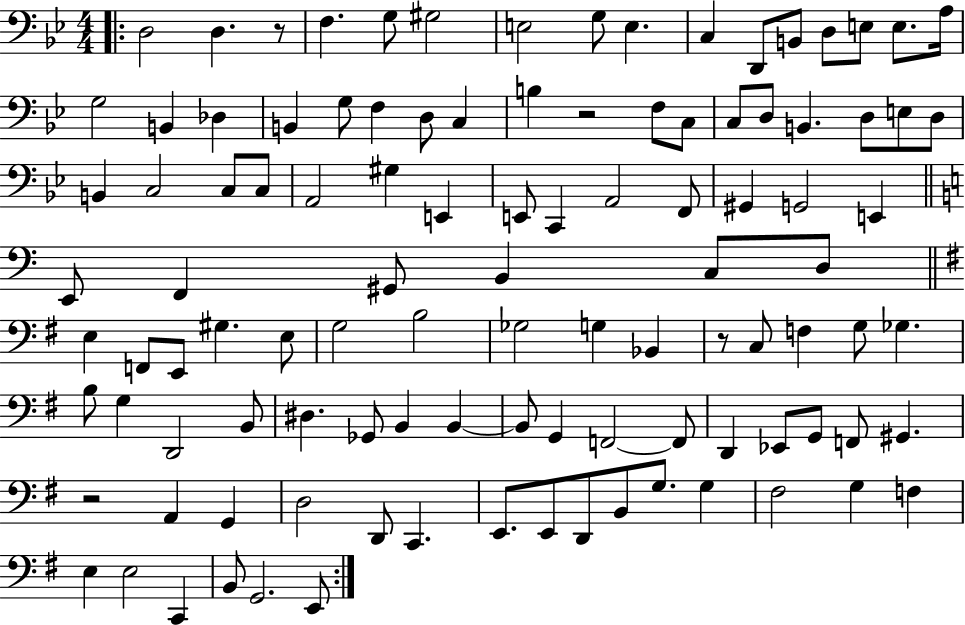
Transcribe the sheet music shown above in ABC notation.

X:1
T:
M:4/4
L:1/8
K:Bb clef=bass
|: D,4 D,3 z | F,3 G, ^G,4 | =E,4 G, =E,3 | C,2 D,, =B,, D, =E, =E,3/2 A,/2 |
G,4 =B,,2 _D,2 | =B,,2 G, F,2 D, C,2 | =B,2 z4 F, C, | C, D, =B,,3 D, =E, D, |
=B,,2 C,4 C, C, | A,,4 ^G,2 =E,,2 | =E,, C,,2 A,,4 F,, | ^G,,2 =G,,4 =E,,2 ||
K:Am clef=bass
E,, F,,2 ^G,, B,,2 C, D, ||
K:G clef=bass
E,2 =F,, E,, ^G,3 E, | G,4 B,4 | _G,4 =G,2 _B,,2 | z C, =F,2 G, _G,3 |
B, G,2 D,,4 B,, | ^D,3 _G,, B,,2 B,,2- | B,, G,,2 =F,,4- =F,, | D,,2 _E,, G,, =F,, ^G,,3 |
z4 A,,2 G,,2 | D,4 D,, C,,3 | E,,3/2 E,, D,, B,, G,3/2 G,2 | F,4 G,2 =F,2 |
E,2 E,4 C,,2 | B,, G,,6 E,, :|